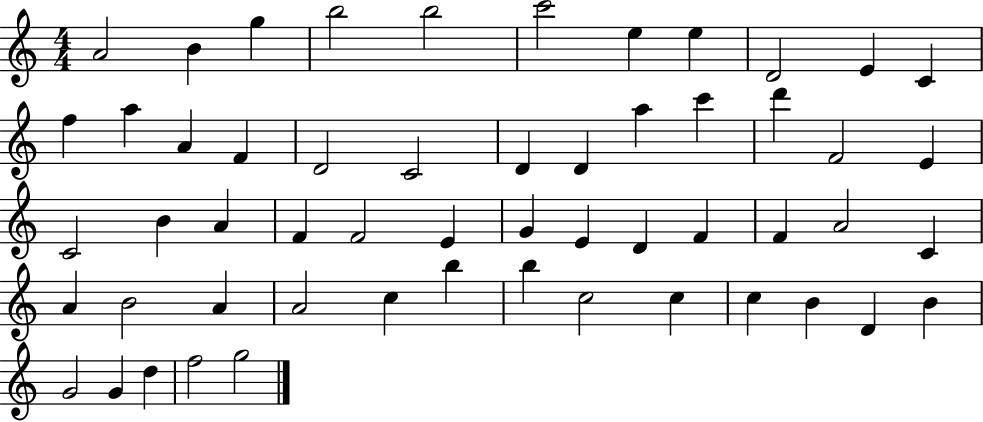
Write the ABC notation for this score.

X:1
T:
M:4/4
L:1/8
K:C
A4 B2 g2 | b4 b4 | c'4 e2 e2 | D4 E2 C2 |
f2 a2 A2 F2 | D4 C4 | D2 D2 a2 c'2 | d'2 F4 E2 |
C4 B2 A2 | F2 F4 E2 | G2 E2 D2 F2 | F2 A4 C2 |
A2 B4 A2 | A4 c2 b2 | b2 c4 c2 | c2 B2 D2 B2 |
G4 G2 d2 | f4 g4 |]